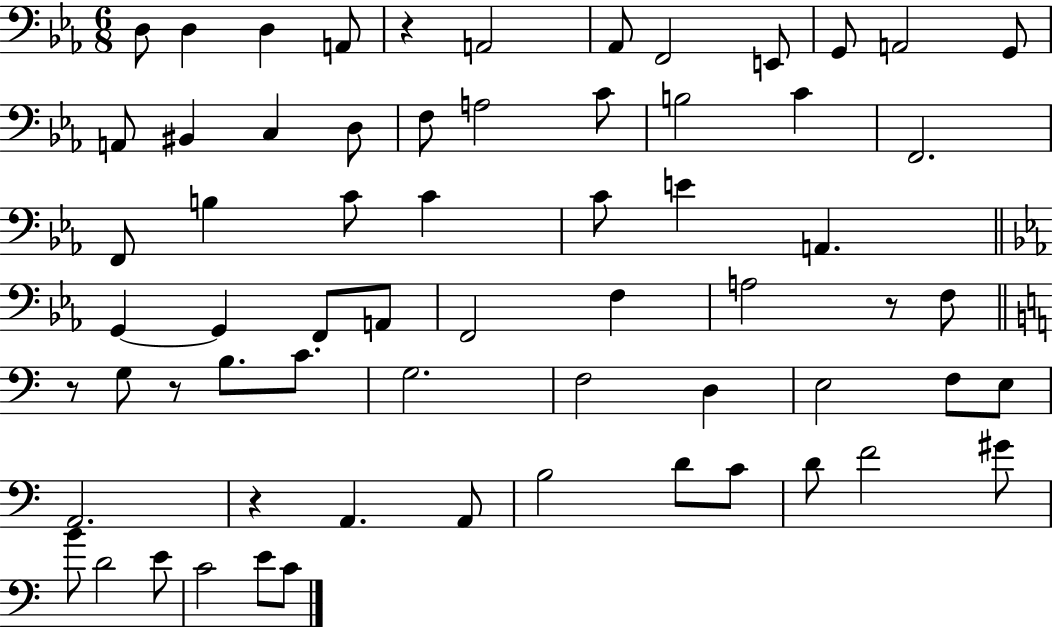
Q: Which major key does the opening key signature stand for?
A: Eb major